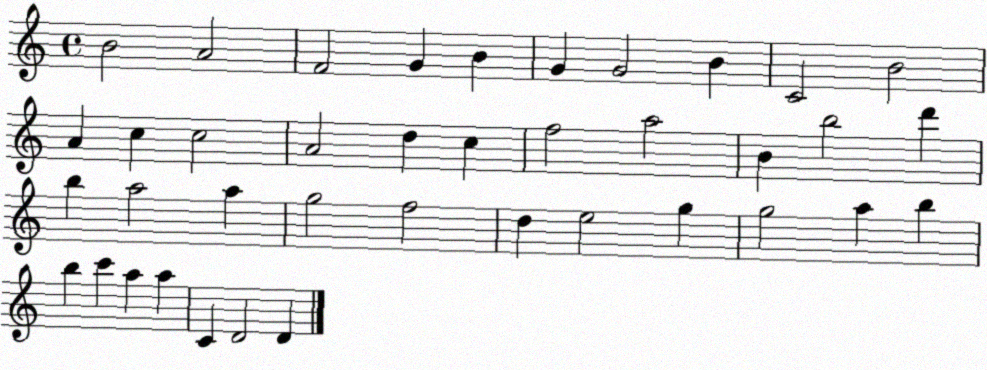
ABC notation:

X:1
T:
M:C
L:1/8
K:C
B4 A4 | F4 G2 B2 | G2 G4 B2 | C4 B4 |
A2 c2 c4 | A4 d2 c2 | f4 a4 | B2 b4 d'2 |
b2 a4 a2 | g4 f4 | d2 e4 g2 | g4 a2 b2 |
b2 c'2 a2 a2 | C2 D4 D2 |]